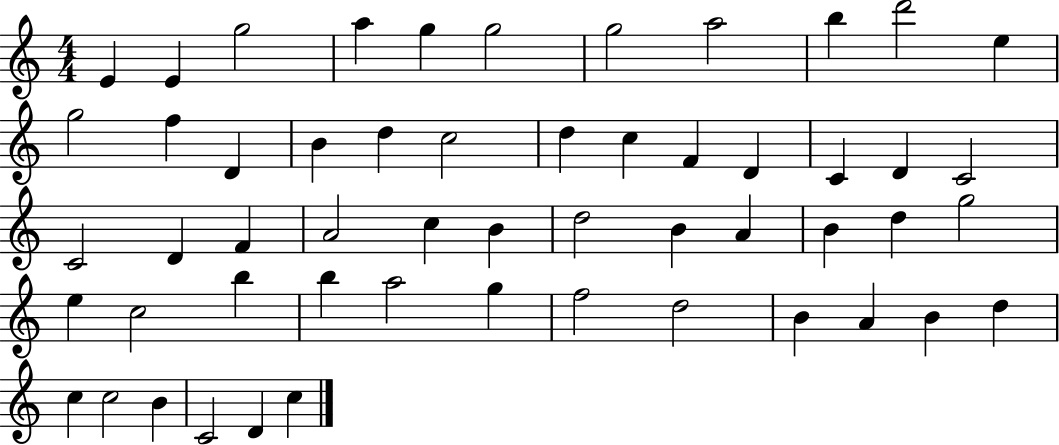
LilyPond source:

{
  \clef treble
  \numericTimeSignature
  \time 4/4
  \key c \major
  e'4 e'4 g''2 | a''4 g''4 g''2 | g''2 a''2 | b''4 d'''2 e''4 | \break g''2 f''4 d'4 | b'4 d''4 c''2 | d''4 c''4 f'4 d'4 | c'4 d'4 c'2 | \break c'2 d'4 f'4 | a'2 c''4 b'4 | d''2 b'4 a'4 | b'4 d''4 g''2 | \break e''4 c''2 b''4 | b''4 a''2 g''4 | f''2 d''2 | b'4 a'4 b'4 d''4 | \break c''4 c''2 b'4 | c'2 d'4 c''4 | \bar "|."
}